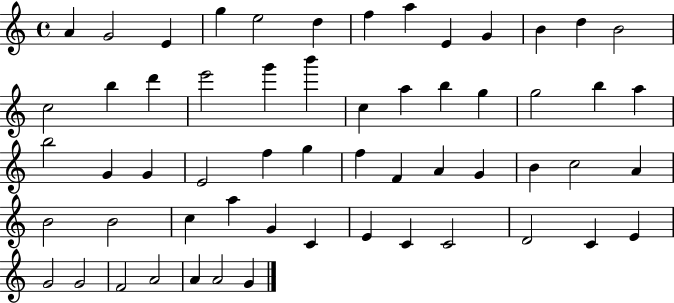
X:1
T:
M:C
L:1/8
K:C
A2 G4 E2 | g2 e4 d2 | f2 a2 E2 G2 | B2 d2 B4 |
c4 b2 d'2 | e'4 g'2 b'2 | c2 a2 b2 g2 | g4 b2 a2 |
b4 G2 G2 | E4 f2 g2 | f2 F2 A2 G2 | B2 c4 A2 |
B4 B4 | c2 a2 G2 C2 | E2 C2 C4 | D4 C2 E2 |
G4 G4 | F4 A4 | A2 A4 G2 |]